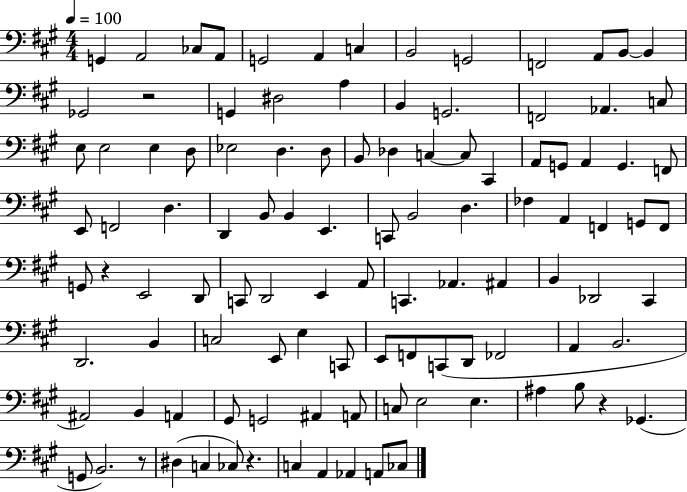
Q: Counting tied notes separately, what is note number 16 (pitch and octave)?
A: D#3